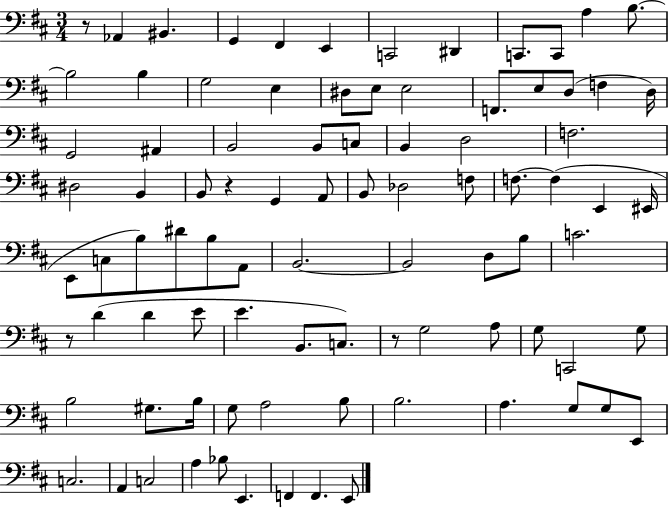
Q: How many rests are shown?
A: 4